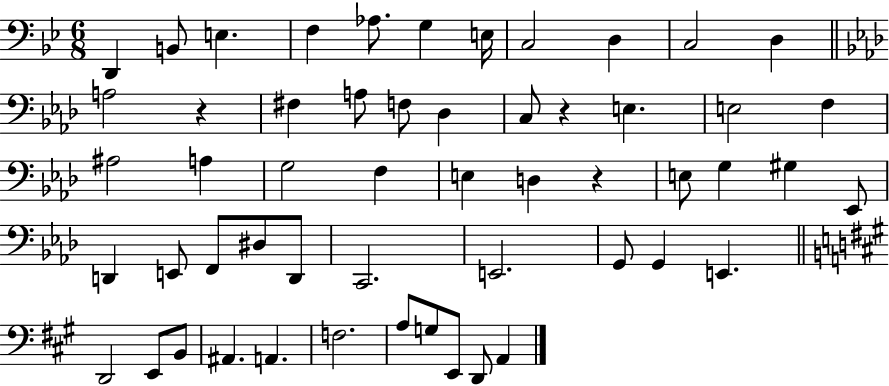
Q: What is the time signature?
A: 6/8